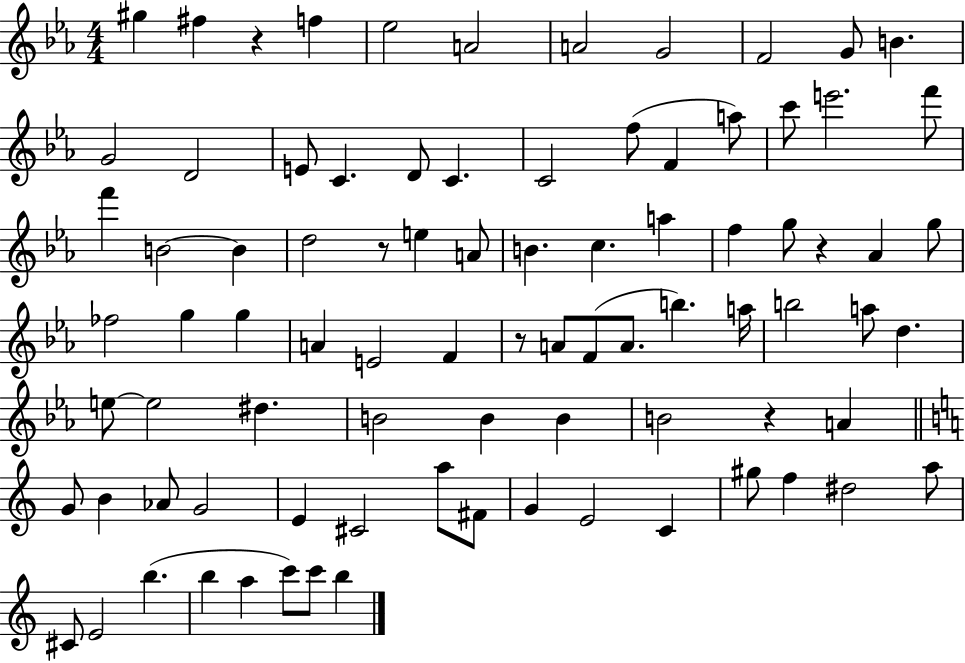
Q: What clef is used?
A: treble